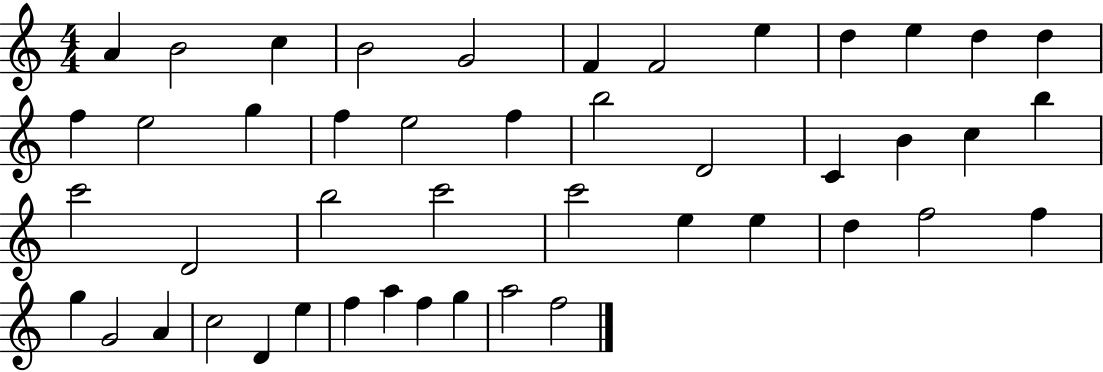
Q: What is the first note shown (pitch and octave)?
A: A4